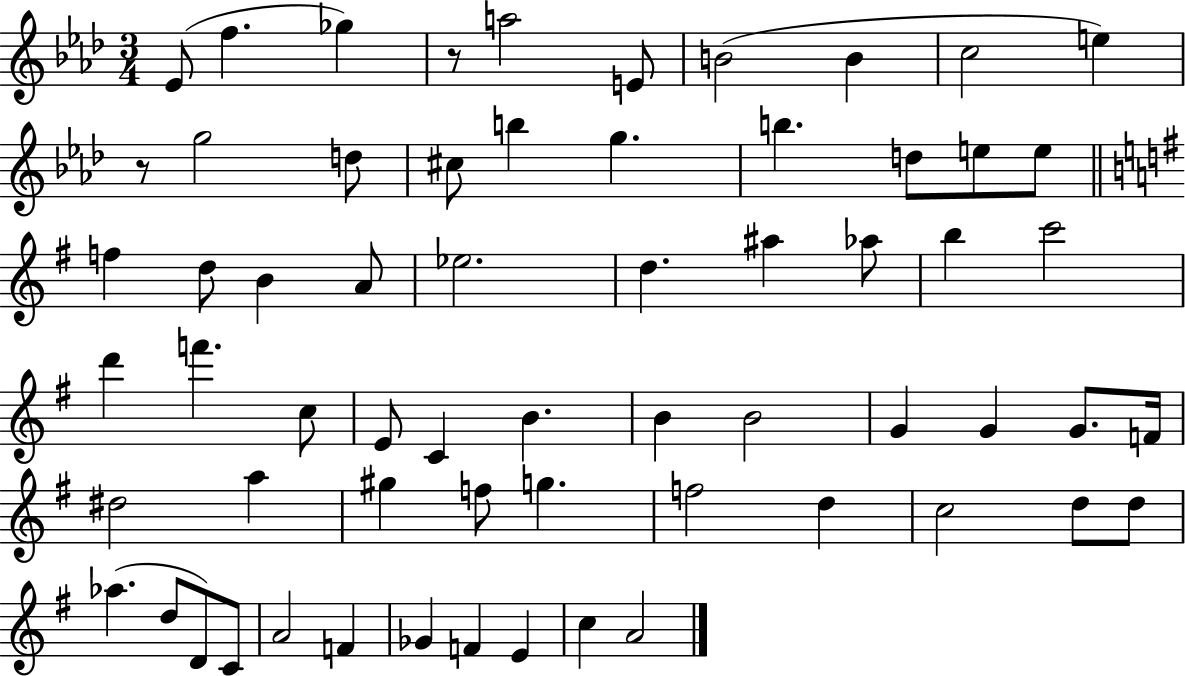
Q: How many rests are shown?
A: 2